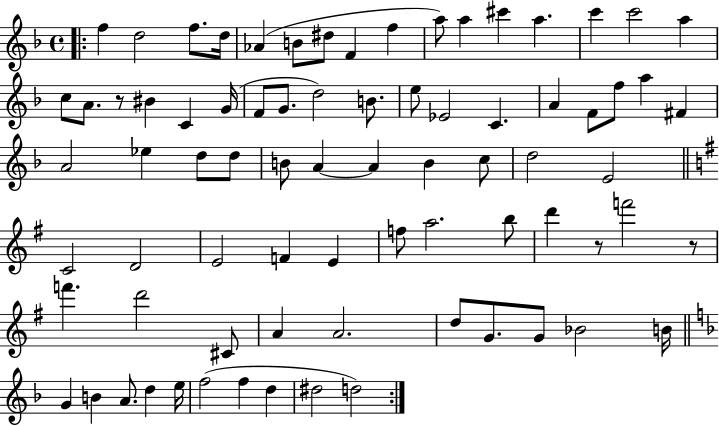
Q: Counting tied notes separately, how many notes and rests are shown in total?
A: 77